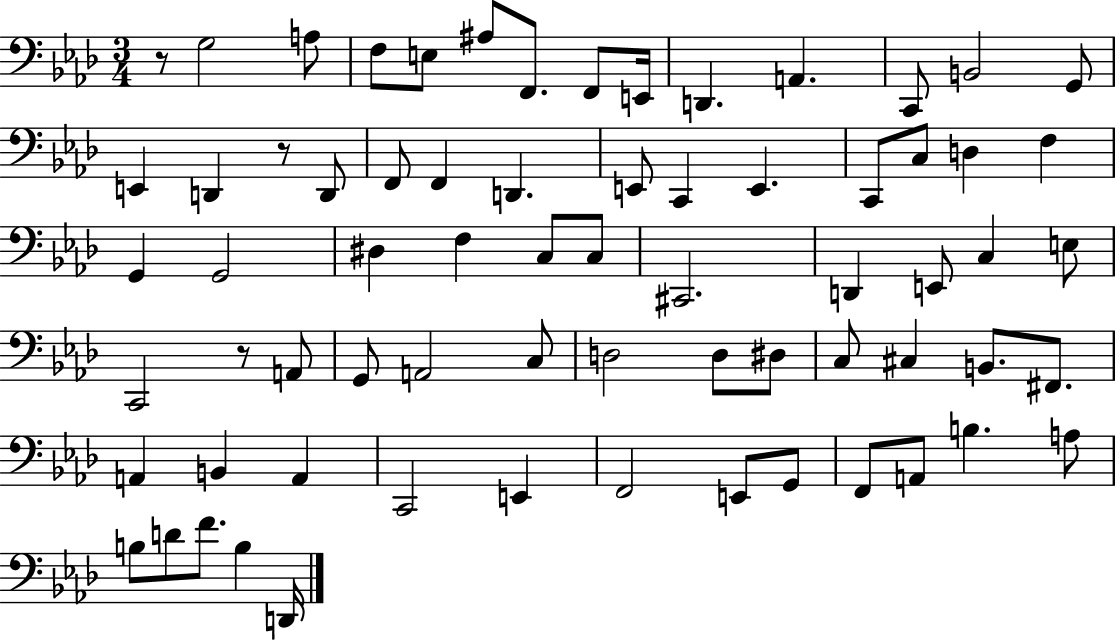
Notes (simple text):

R/e G3/h A3/e F3/e E3/e A#3/e F2/e. F2/e E2/s D2/q. A2/q. C2/e B2/h G2/e E2/q D2/q R/e D2/e F2/e F2/q D2/q. E2/e C2/q E2/q. C2/e C3/e D3/q F3/q G2/q G2/h D#3/q F3/q C3/e C3/e C#2/h. D2/q E2/e C3/q E3/e C2/h R/e A2/e G2/e A2/h C3/e D3/h D3/e D#3/e C3/e C#3/q B2/e. F#2/e. A2/q B2/q A2/q C2/h E2/q F2/h E2/e G2/e F2/e A2/e B3/q. A3/e B3/e D4/e F4/e. B3/q D2/s